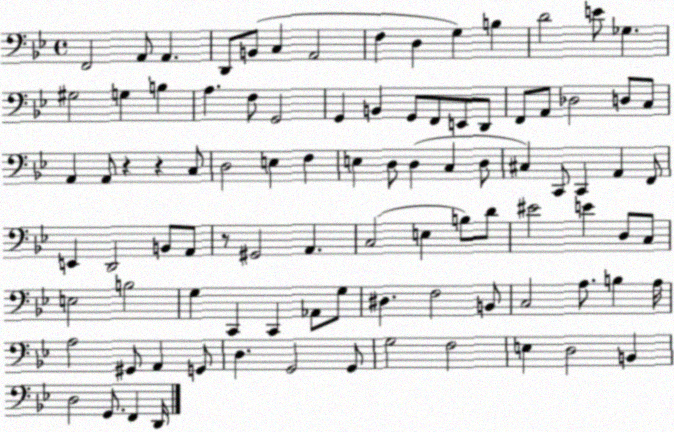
X:1
T:
M:C
L:1/8
K:Bb clef=bass
F,,4 A,, A,,3 | D,, (=B,, C,2 A,,4 | F,2 D,2 G,2) =B,2 | D4 =E _G,3 |
^G,4 =G,2 =B,2 | A,3 F, G,,4 | G,,2 =B,,2 G,, F,, =E,, D,, | F,, A,, _D,4 =D, C, |
A,,2 A,, z2 z2 C, | D,4 =E,2 F,2 | =E,2 D, (D,2 C,2 D, | ^C,2) =C,, =C,,2 A,,2 F,, |
=E,,2 D,,4 =B,, A,, | z ^G,,4 A,,3 | (C,4 =E,2 =B,) D | ^E4 =E2 D, C, |
=E,4 =B,4 | G,2 C,,2 C,,2 _A,, G, | ^D,3 F,4 =B,, | C,4 A,3/2 =B,2 A,/2 |
A,4 ^G,, A,,2 =G,, | D,3 G,,4 G,, | G,4 F,4 | =E,2 D,4 =B,,2 |
D,4 G,,3/2 F,,2 D,,/2 |]